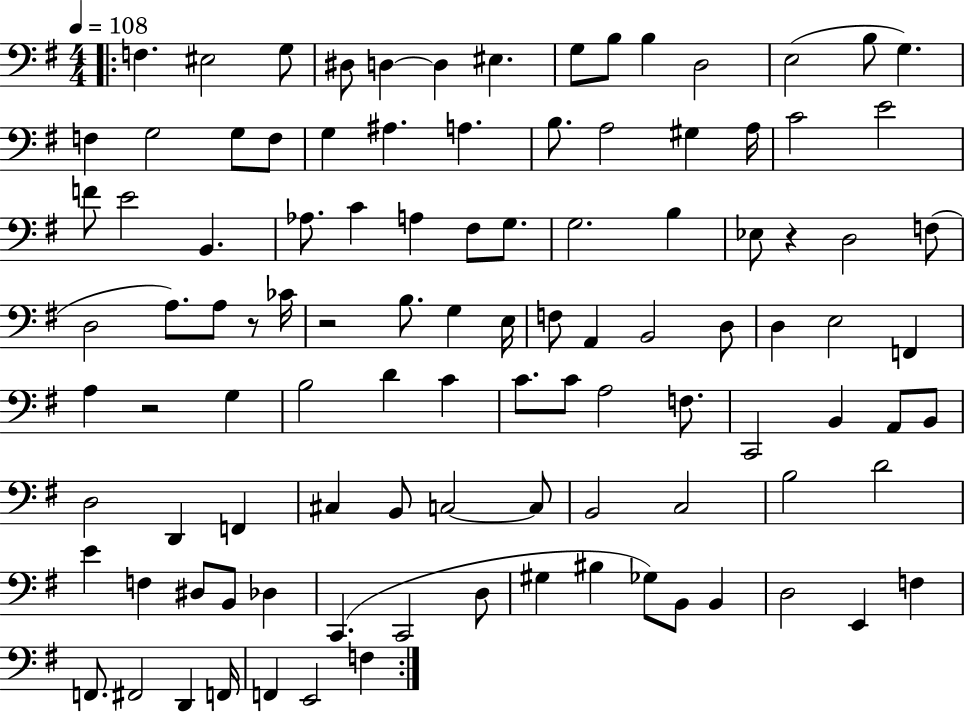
X:1
T:
M:4/4
L:1/8
Q:1/4=108
K:G clef=bass
|: =F,3 ^E,4 G, | ^D, =D,2- =D,2 ^E,3 | G, B, B,2 D,4 | (E,4 B, G,3) |
=F,2 G,4 G, =F, | G,2 ^A,3 =A,3 | B,3/2 A,4 ^G,2 A,/2 | C4 E4 |
=F E4 B,,3 | _A,3/2 C2 =A,2 F, G,3/2 | G,6 B,2 | _E, z2 D,4 (=F, |
D,4 A,3/2) A, z _C/2 | z4 B,3/2 G,2 E,/2 | =F, A,,2 B,,4 D, | D,2 E,4 =F,,2 |
A,2 z4 G,2 | B,4 D2 C2 | C3/2 C A,4 =F,3/2 | C,,4 B,,2 A,, B,, |
D,4 D,,2 =F,,2 | ^C,2 B,, =C,4- =C, | B,,4 C,4 | B,4 D4 |
E2 =F,2 ^D, B,, _D,2 | (C,,3 C,,4 D, | ^G,2 ^B,2 _G,) =B,, =B,,2 | D,4 E,,2 =F,2 |
=F,,3/2 ^F,,4 D,,2 =F,,/2 | =F,,2 E,,4 =F,2 :|